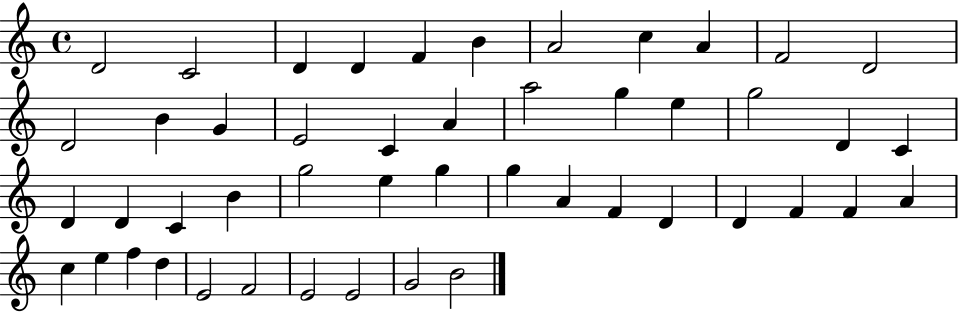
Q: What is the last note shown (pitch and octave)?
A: B4